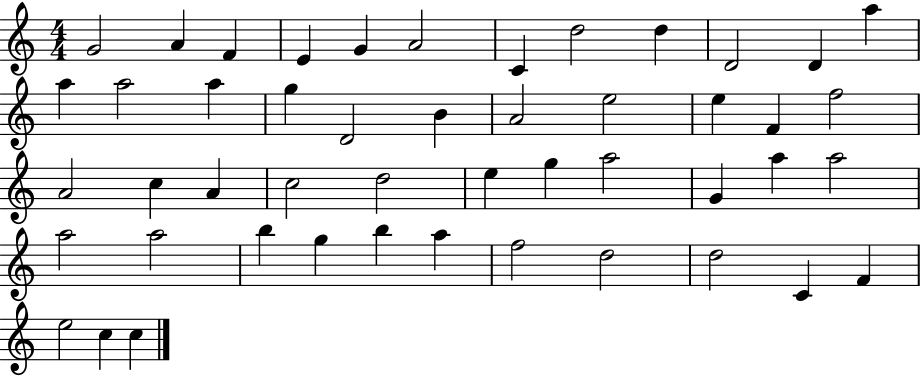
X:1
T:
M:4/4
L:1/8
K:C
G4 A2 F2 | E2 G2 A4 | C2 d4 d2 | D4 D2 a2 |
a2 a4 a2 | g2 D4 B2 | A4 e4 | e2 F2 f4 |
A4 c2 A2 | c4 d4 | e2 g2 a4 | G2 a2 a4 |
a4 a4 | b2 g2 b2 a2 | f4 d4 | d4 C2 F2 |
e4 c2 c2 |]